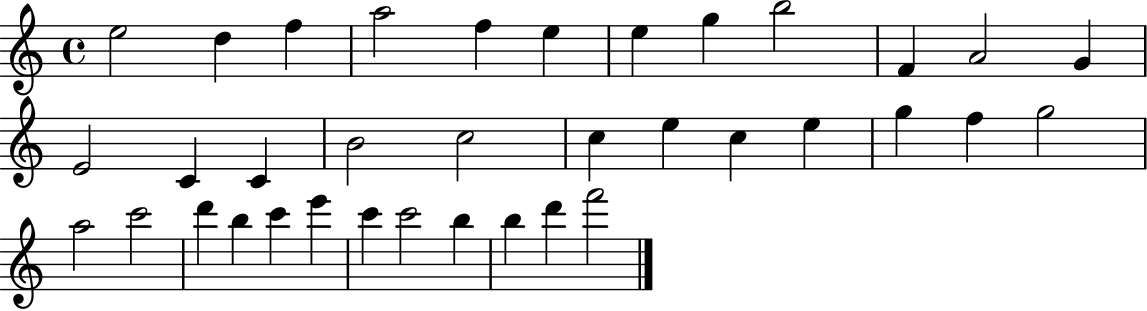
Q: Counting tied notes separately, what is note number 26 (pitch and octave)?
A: C6